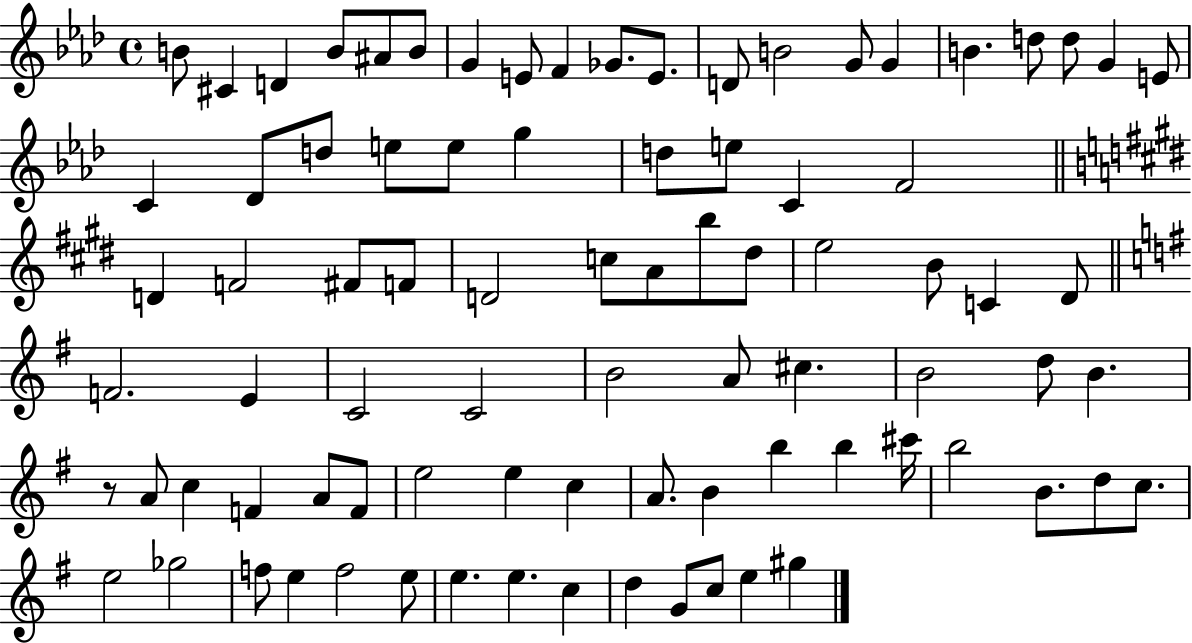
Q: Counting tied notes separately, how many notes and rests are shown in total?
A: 85